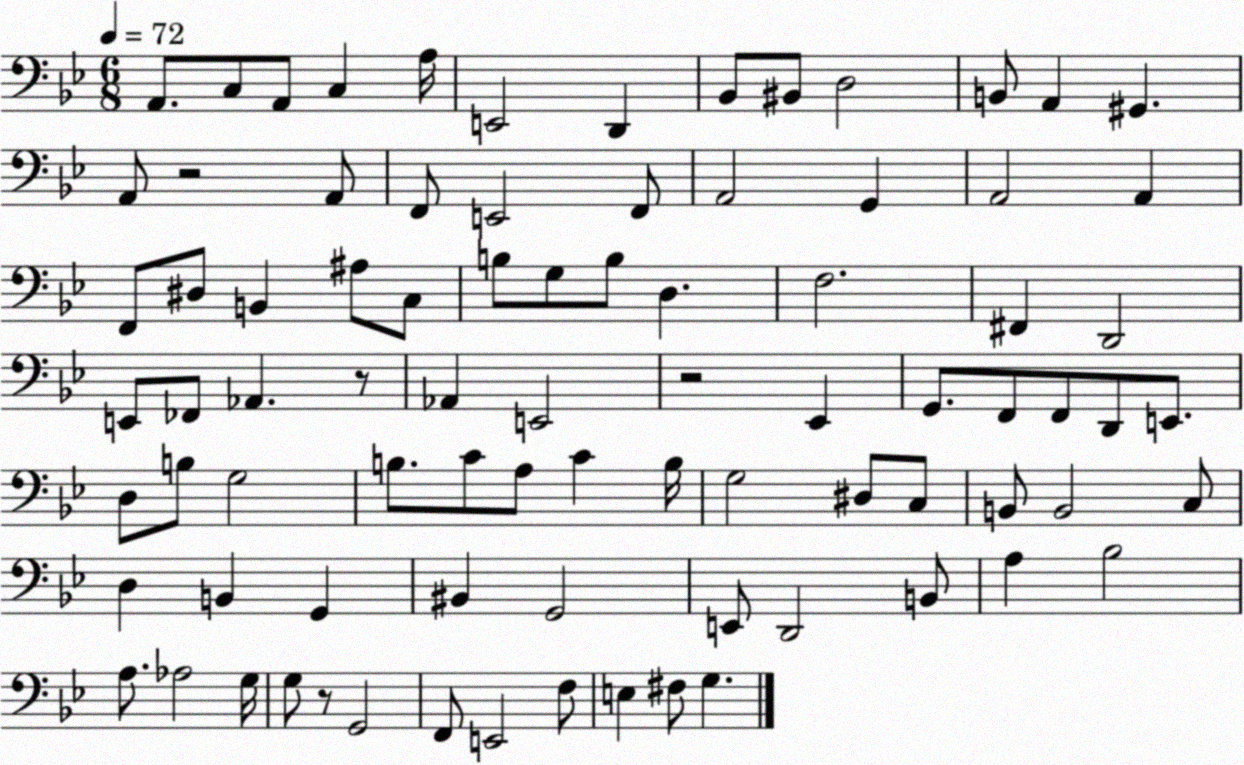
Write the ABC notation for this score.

X:1
T:
M:6/8
L:1/8
Q:1/4=72
K:Bb clef=bass
A,,3/2 C, A,, C,2 A,/2 | =E,,4 D,,2 | B,, ^B,, D,4 | =B,, A,,2 ^G,,3 |
A,, z4 A,, | F,, =E,,4 F,, | A,,4 G,,2 | A,,4 A,,2 |
F,, ^D, =B,,2 ^A, C, | =B, G, =B, D,3 | F,6 | ^F,,2 D,,4 |
=E,, _F,, _A,,3 z | _A,,2 =E,,4 | z4 E,,2 | G,,3/2 F,, F,, D,, =E,,3/2 |
D, =B, G,4 | =B,3/2 C A, C2 =B,/2 | G,4 ^D, C, | =B,, =B,,4 C, |
D,2 =B,,2 G,,2 | ^B,,2 G,,4 | =E,, D,,4 =B,, | A,2 B,4 |
A,3/2 _A,4 G,/2 | G, z G,,4 | F,, =E,,4 F, | =E,2 ^F, G,3 |]